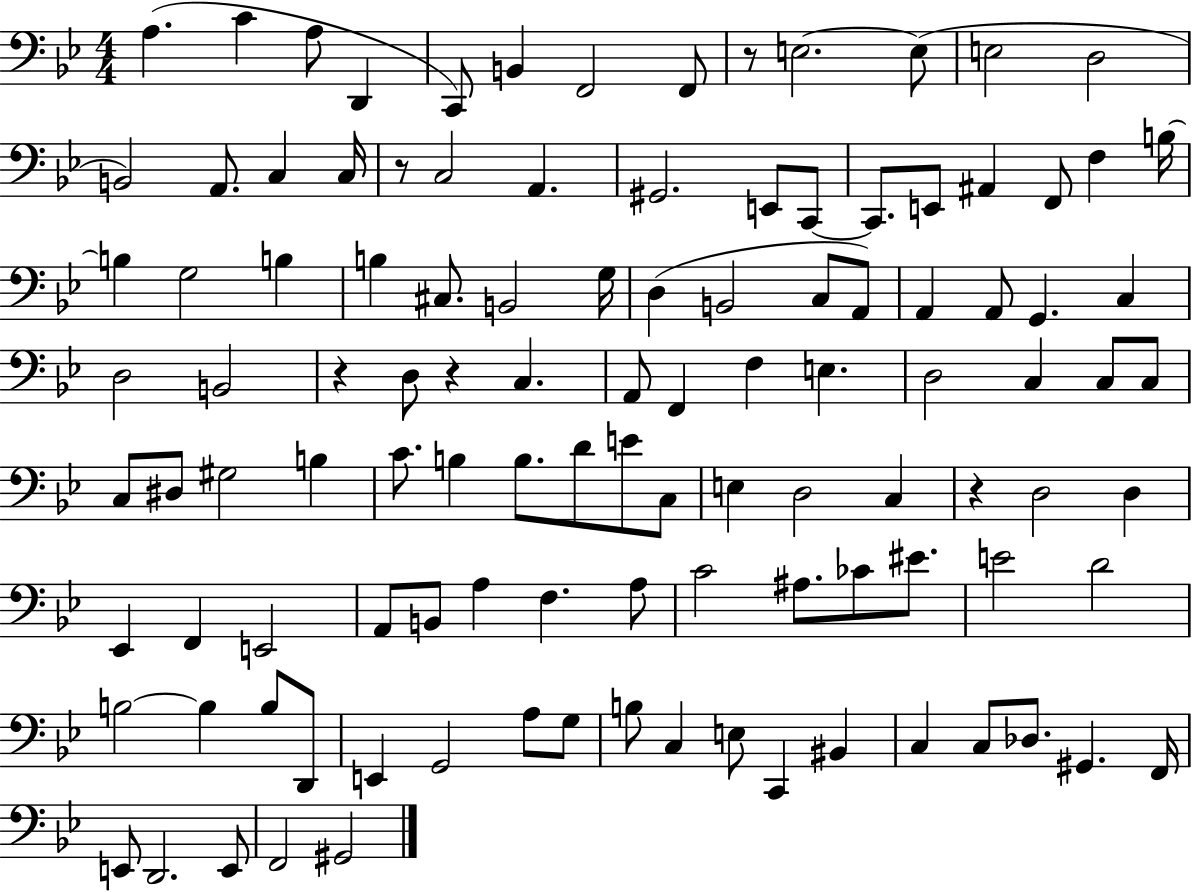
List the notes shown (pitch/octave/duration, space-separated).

A3/q. C4/q A3/e D2/q C2/e B2/q F2/h F2/e R/e E3/h. E3/e E3/h D3/h B2/h A2/e. C3/q C3/s R/e C3/h A2/q. G#2/h. E2/e C2/e C2/e. E2/e A#2/q F2/e F3/q B3/s B3/q G3/h B3/q B3/q C#3/e. B2/h G3/s D3/q B2/h C3/e A2/e A2/q A2/e G2/q. C3/q D3/h B2/h R/q D3/e R/q C3/q. A2/e F2/q F3/q E3/q. D3/h C3/q C3/e C3/e C3/e D#3/e G#3/h B3/q C4/e. B3/q B3/e. D4/e E4/e C3/e E3/q D3/h C3/q R/q D3/h D3/q Eb2/q F2/q E2/h A2/e B2/e A3/q F3/q. A3/e C4/h A#3/e. Cb4/e E#4/e. E4/h D4/h B3/h B3/q B3/e D2/e E2/q G2/h A3/e G3/e B3/e C3/q E3/e C2/q B#2/q C3/q C3/e Db3/e. G#2/q. F2/s E2/e D2/h. E2/e F2/h G#2/h